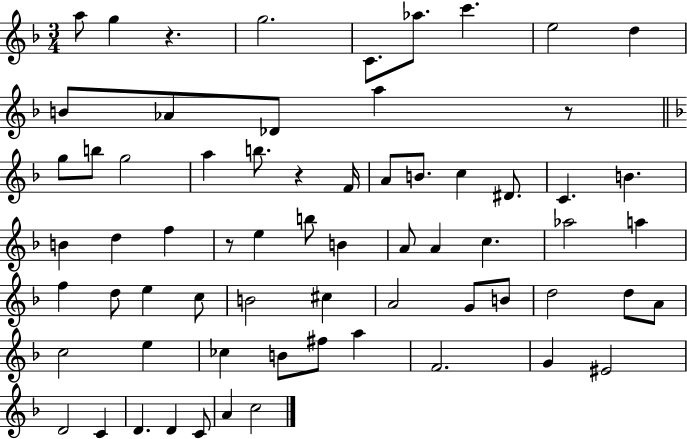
A5/e G5/q R/q. G5/h. C4/e. Ab5/e. C6/q. E5/h D5/q B4/e Ab4/e Db4/e A5/q R/e G5/e B5/e G5/h A5/q B5/e. R/q F4/s A4/e B4/e. C5/q D#4/e. C4/q. B4/q. B4/q D5/q F5/q R/e E5/q B5/e B4/q A4/e A4/q C5/q. Ab5/h A5/q F5/q D5/e E5/q C5/e B4/h C#5/q A4/h G4/e B4/e D5/h D5/e A4/e C5/h E5/q Cb5/q B4/e F#5/e A5/q F4/h. G4/q E#4/h D4/h C4/q D4/q. D4/q C4/e A4/q C5/h